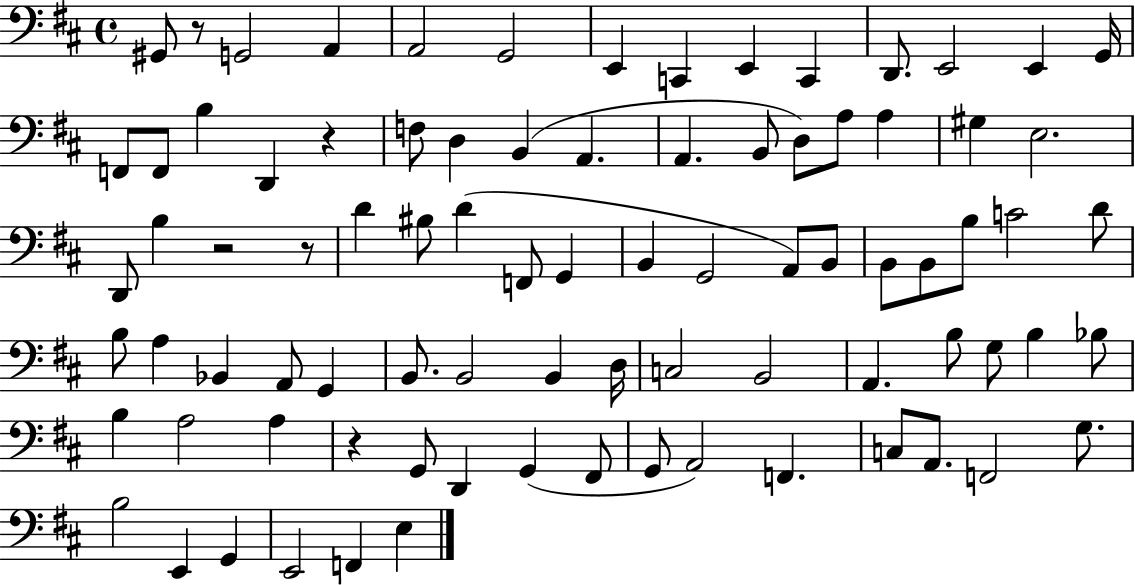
G#2/e R/e G2/h A2/q A2/h G2/h E2/q C2/q E2/q C2/q D2/e. E2/h E2/q G2/s F2/e F2/e B3/q D2/q R/q F3/e D3/q B2/q A2/q. A2/q. B2/e D3/e A3/e A3/q G#3/q E3/h. D2/e B3/q R/h R/e D4/q B#3/e D4/q F2/e G2/q B2/q G2/h A2/e B2/e B2/e B2/e B3/e C4/h D4/e B3/e A3/q Bb2/q A2/e G2/q B2/e. B2/h B2/q D3/s C3/h B2/h A2/q. B3/e G3/e B3/q Bb3/e B3/q A3/h A3/q R/q G2/e D2/q G2/q F#2/e G2/e A2/h F2/q. C3/e A2/e. F2/h G3/e. B3/h E2/q G2/q E2/h F2/q E3/q